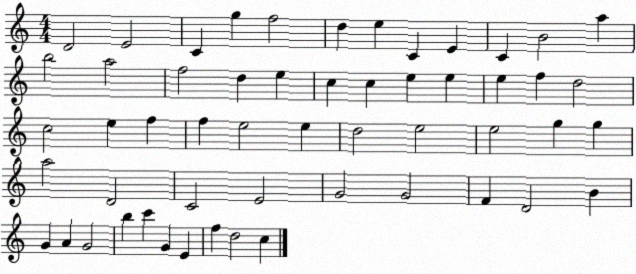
X:1
T:
M:4/4
L:1/8
K:C
D4 E4 | C2 g2 f4 | d2 e2 C2 E2 | C2 B4 a2 |
b4 a4 | f4 d2 e2 | c2 c2 e2 e2 | e2 f2 d4 |
c4 e2 f2 | f2 e4 e2 | d4 e4 | e4 g2 g2 |
a4 D4 | C4 E4 | G4 G4 | F2 D4 B2 |
G2 A2 G4 | b2 c'2 G2 E2 | f2 d4 c2 |]